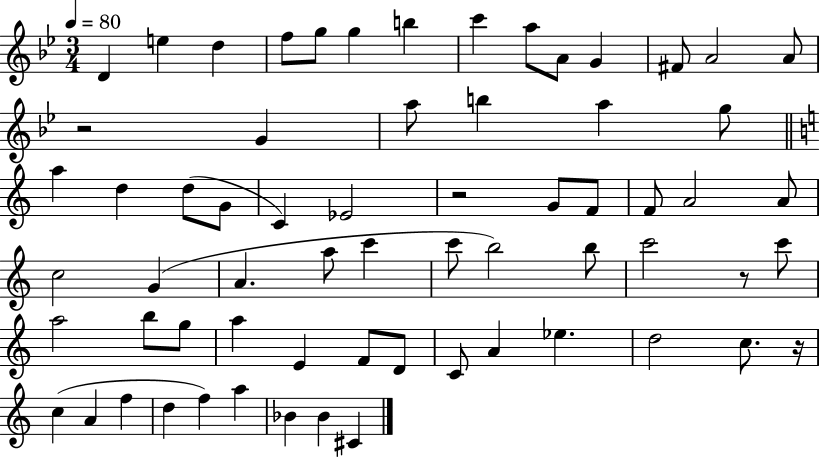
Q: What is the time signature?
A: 3/4